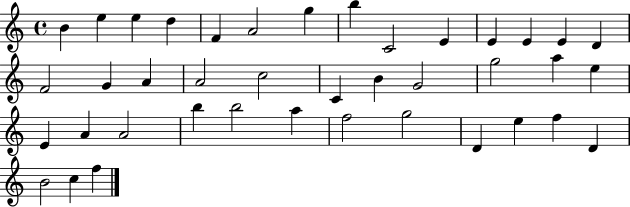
{
  \clef treble
  \time 4/4
  \defaultTimeSignature
  \key c \major
  b'4 e''4 e''4 d''4 | f'4 a'2 g''4 | b''4 c'2 e'4 | e'4 e'4 e'4 d'4 | \break f'2 g'4 a'4 | a'2 c''2 | c'4 b'4 g'2 | g''2 a''4 e''4 | \break e'4 a'4 a'2 | b''4 b''2 a''4 | f''2 g''2 | d'4 e''4 f''4 d'4 | \break b'2 c''4 f''4 | \bar "|."
}